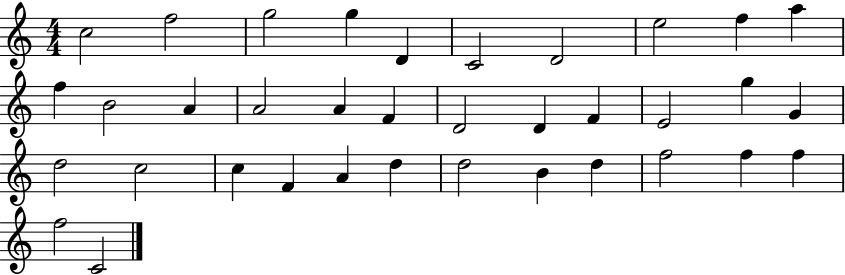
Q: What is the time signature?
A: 4/4